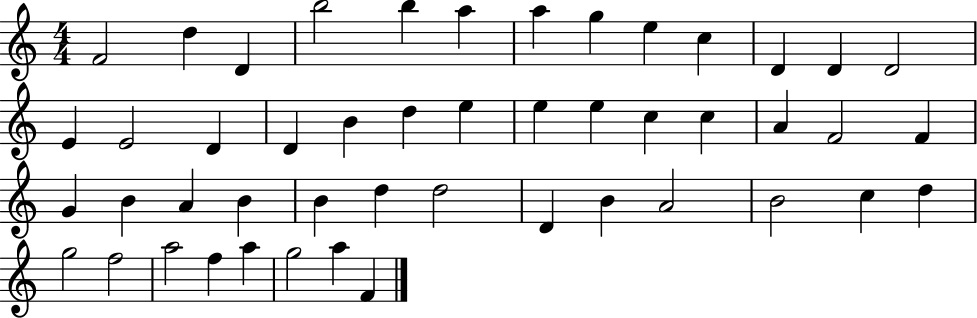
F4/h D5/q D4/q B5/h B5/q A5/q A5/q G5/q E5/q C5/q D4/q D4/q D4/h E4/q E4/h D4/q D4/q B4/q D5/q E5/q E5/q E5/q C5/q C5/q A4/q F4/h F4/q G4/q B4/q A4/q B4/q B4/q D5/q D5/h D4/q B4/q A4/h B4/h C5/q D5/q G5/h F5/h A5/h F5/q A5/q G5/h A5/q F4/q